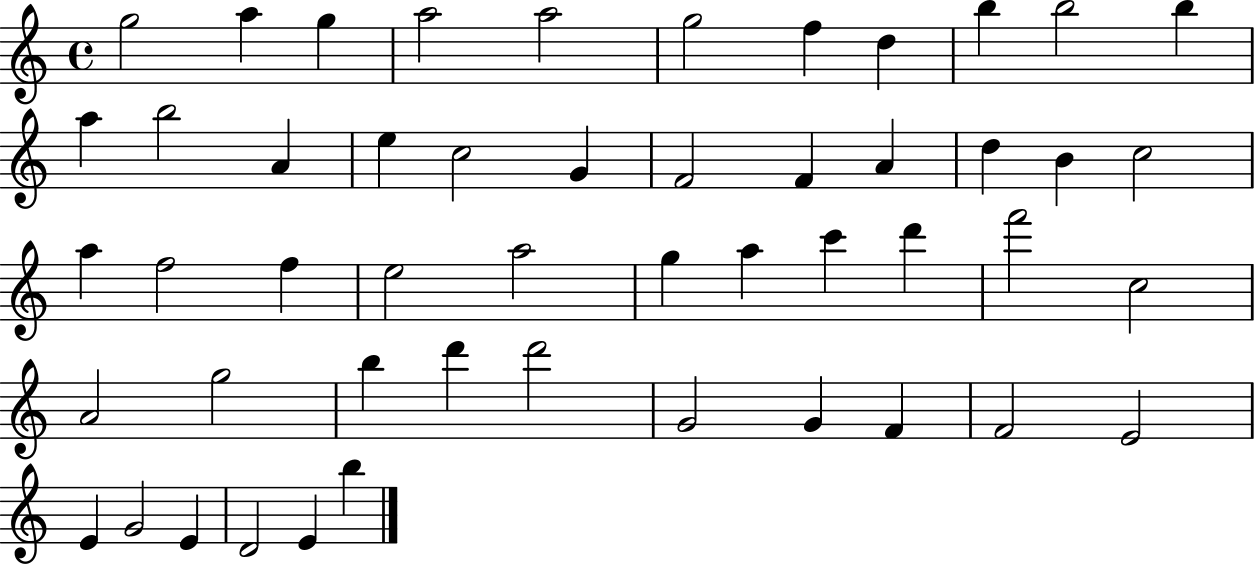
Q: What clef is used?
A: treble